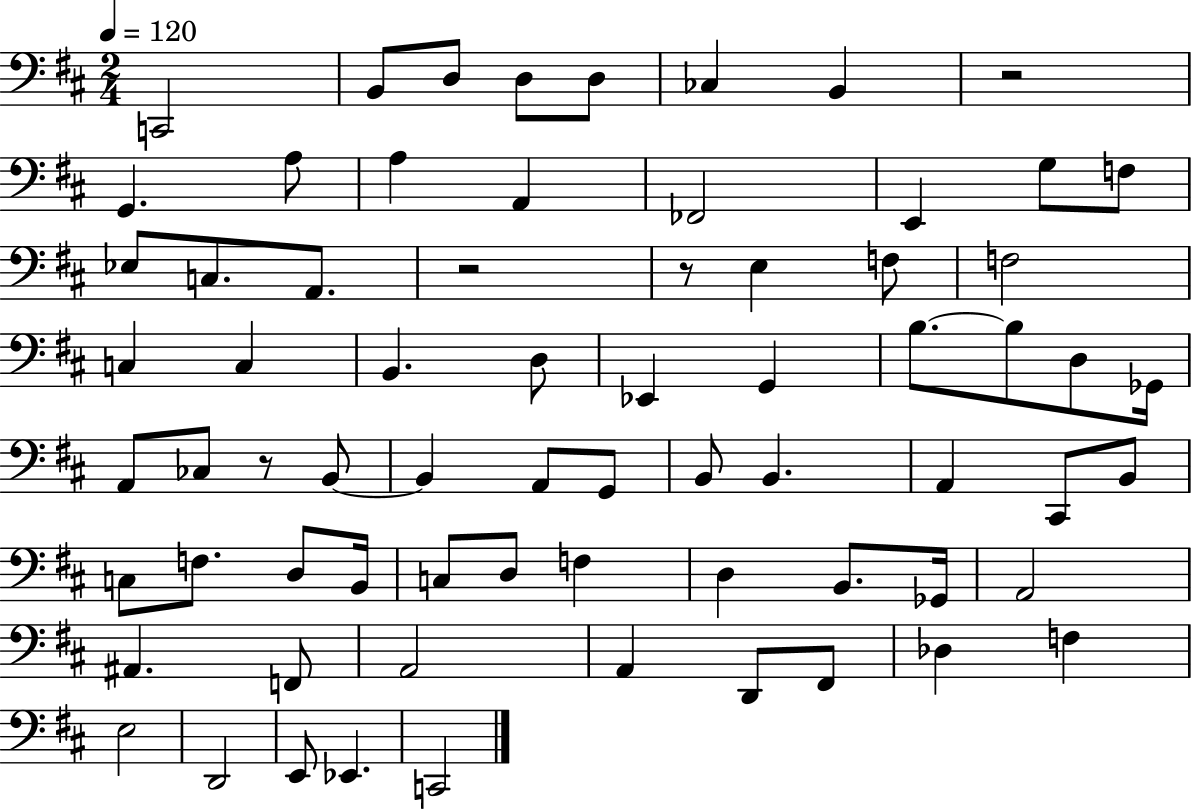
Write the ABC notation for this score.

X:1
T:
M:2/4
L:1/8
Q:1/4=120
K:D clef=bass
=C,,4 | B,, D, D, D, | _C,2 B,,2 | z4 |
G,,3 A, | A,2 A,,2 | _F,,4 | E,,2 G, =F, |
_E, =C,3/2 A,,3/2 | z4 | z E,2 =F, | =F,4 |
=C,2 =C,2 | B,,3 D, | _E,,2 G,,2 | B,3/2- B, D, _G,,/2 |
A,, _C, z B,,- | B,,2 A,, G,, | B,, B,,3 | A,,2 C,, B,, |
=C, =F,3/2 D, B,,/2 | =C, D, =F,2 | D,2 B,,3/2 _G,,/2 | A,,4 |
^A,,3 =F,, | A,,4 | A,,2 D,, F,, | _D,2 =F,2 |
E,4 | D,,4 | E,, _E,,3 | =C,,4 |]